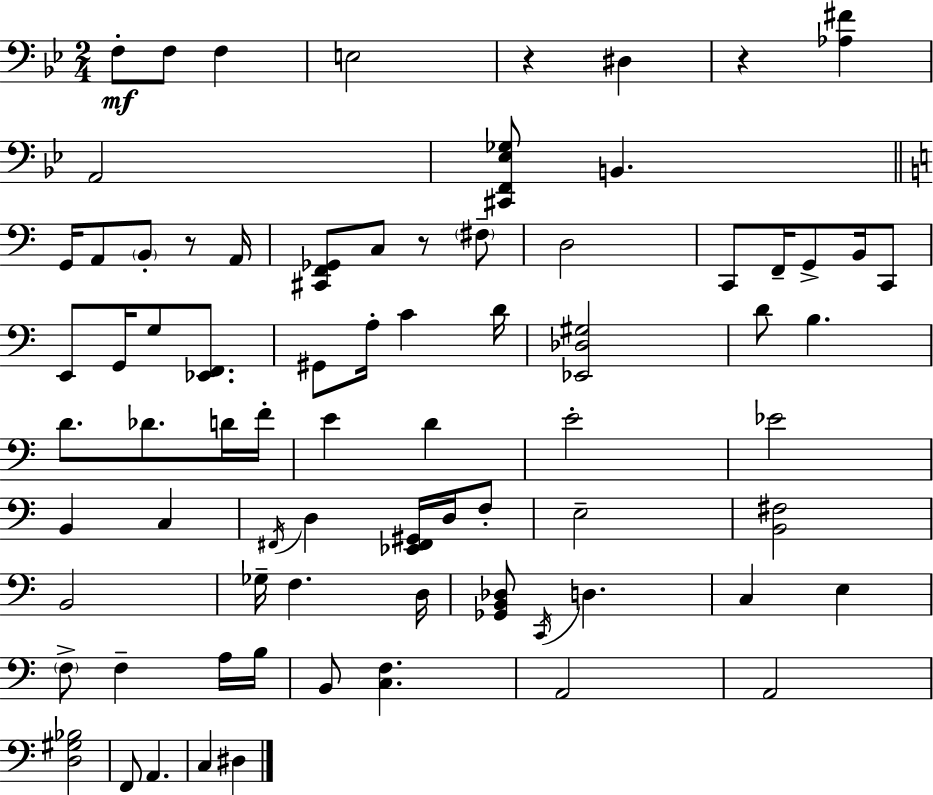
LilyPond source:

{
  \clef bass
  \numericTimeSignature
  \time 2/4
  \key g \minor
  f8-.\mf f8 f4 | e2 | r4 dis4 | r4 <aes fis'>4 | \break a,2 | <cis, f, ees ges>8 b,4. | \bar "||" \break \key c \major g,16 a,8 \parenthesize b,8-. r8 a,16 | <cis, f, ges,>8 c8 r8 \parenthesize fis8-- | d2 | c,8 f,16-- g,8-> b,16 c,8 | \break e,8 g,16 g8 <ees, f,>8. | gis,8 a16-. c'4 d'16 | <ees, des gis>2 | d'8 b4. | \break d'8. des'8. d'16 f'16-. | e'4 d'4 | e'2-. | ees'2 | \break b,4 c4 | \acciaccatura { fis,16 } d4 <ees, fis, gis,>16 d16 f8-. | e2-- | <b, fis>2 | \break b,2 | ges16-- f4. d16 | <ges, b, des>8 \acciaccatura { c,16 } d4. | c4 e4 | \break \parenthesize f8-> f4-- a16 b16 | b,8 <c f>4. | a,2 | a,2 | \break <d gis bes>2 | f,8 a,4. | c4 dis4 | \bar "|."
}